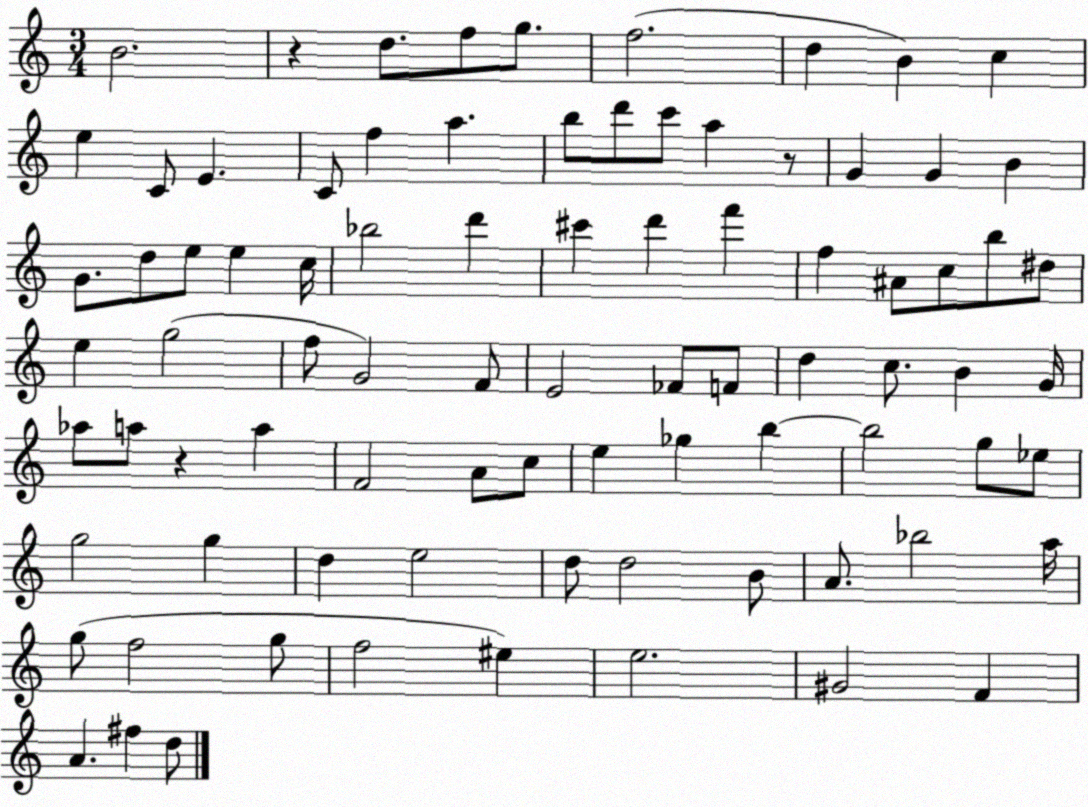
X:1
T:
M:3/4
L:1/8
K:C
B6 | z2 d3/2 f g3/2 | (f6 | d2 B2) c2 |
e2 C E3 | C f2 a3 | b d' c' a2 z | G2 G2 B2 |
G3/2 d e e2 c/2 | _b4 d'2 | ^c'2 d'2 f'2 | f2 ^A c b ^d |
e2 (g4 | f G4) F | E4 _F =F | d2 c3/2 B2 G/2 |
_a =a z2 =a2 | F4 A c | e2 _g2 b2- | b4 g _e |
g4 g2 | d2 e4 | d d4 B | A3/2 _b4 a/2 |
(g f4 g | f4 ^e2) | e6 | ^G4 F2 |
A3 ^f2 d |]